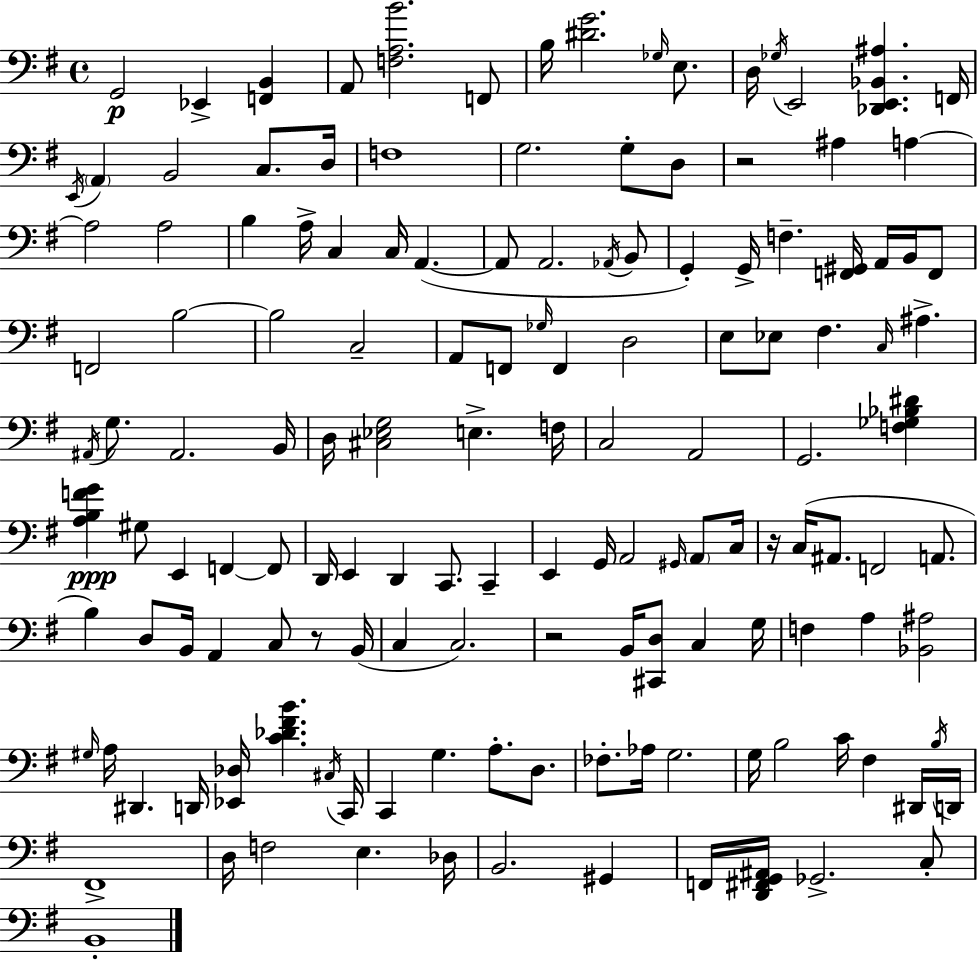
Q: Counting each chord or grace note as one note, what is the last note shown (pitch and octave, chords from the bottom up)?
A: B2